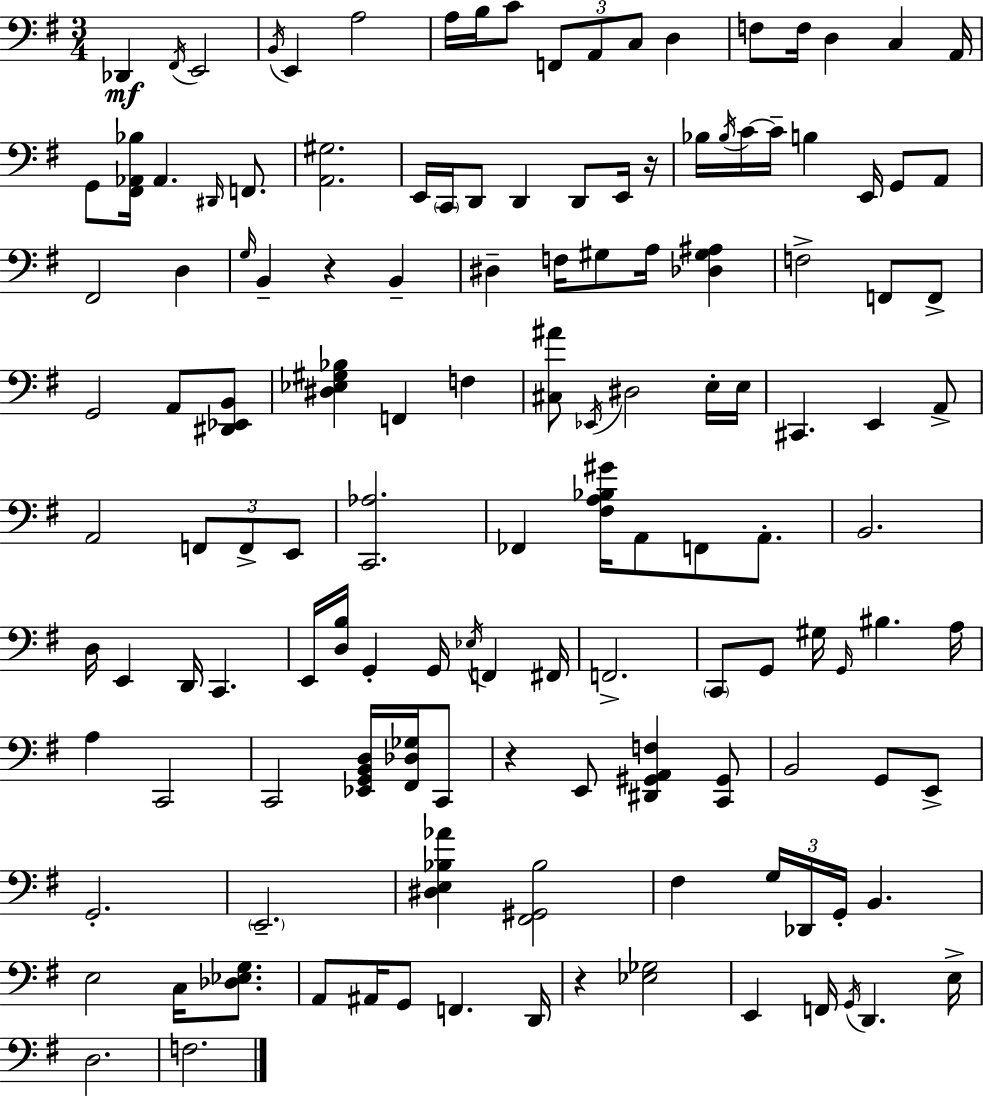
Db2/q {F#2/s} E2/h {B2/s} E2/q A3/h A3/s B3/s C4/e 3(F2/e A2/e C3/e) D3/q F3/e F3/s D3/q C3/q A2/s G2/e [F#2,Ab2,Bb3]/s Ab2/q. {D#2/s} F2/e. [A2,G#3]/h. E2/s C2/s D2/e D2/q D2/e E2/s R/s Bb3/s {Bb3/s} C4/s C4/s B3/q E2/s G2/e A2/e F#2/h D3/q {G3/s} B2/q R/q B2/q D#3/q F3/s G#3/e A3/s [Db3,G#3,A#3]/q F3/h F2/e F2/e G2/h A2/e [D#2,Eb2,B2]/e [D#3,Eb3,G#3,Bb3]/q F2/q F3/q [C#3,A#4]/e {Eb2/s} D#3/h E3/s E3/s C#2/q. E2/q A2/e A2/h 3(F2/e F2/e E2/e) [C2,Ab3]/h. Fb2/q [F#3,A3,Bb3,G#4]/s A2/e F2/e A2/e. B2/h. D3/s E2/q D2/s C2/q. E2/s [D3,B3]/s G2/q G2/s {Eb3/s} F2/q F#2/s F2/h. C2/e G2/e G#3/s {G2/s} B#3/q. A3/s A3/q C2/h C2/h [Eb2,G2,B2,D3]/s [F#2,Db3,Gb3]/s C2/e R/q E2/e [D#2,G#2,A2,F3]/q [C2,G#2]/e B2/h G2/e E2/e G2/h. E2/h. [D#3,E3,Bb3,Ab4]/q [F#2,G#2,Bb3]/h F#3/q 3(G3/s Db2/s G2/s) B2/q. E3/h C3/s [Db3,Eb3,G3]/e. A2/e A#2/s G2/e F2/q. D2/s R/q [Eb3,Gb3]/h E2/q F2/s {G2/s} D2/q. E3/s D3/h. F3/h.